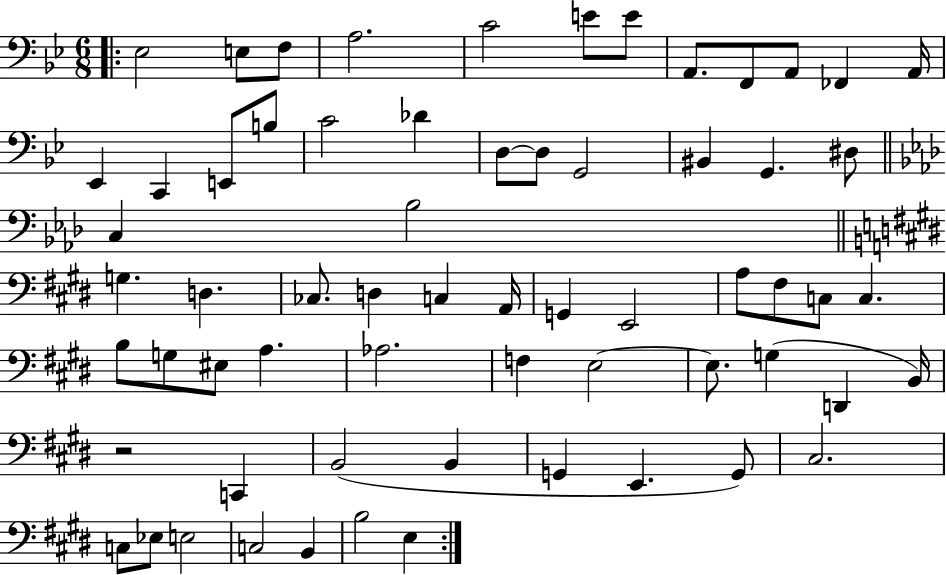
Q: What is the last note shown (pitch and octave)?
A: E3